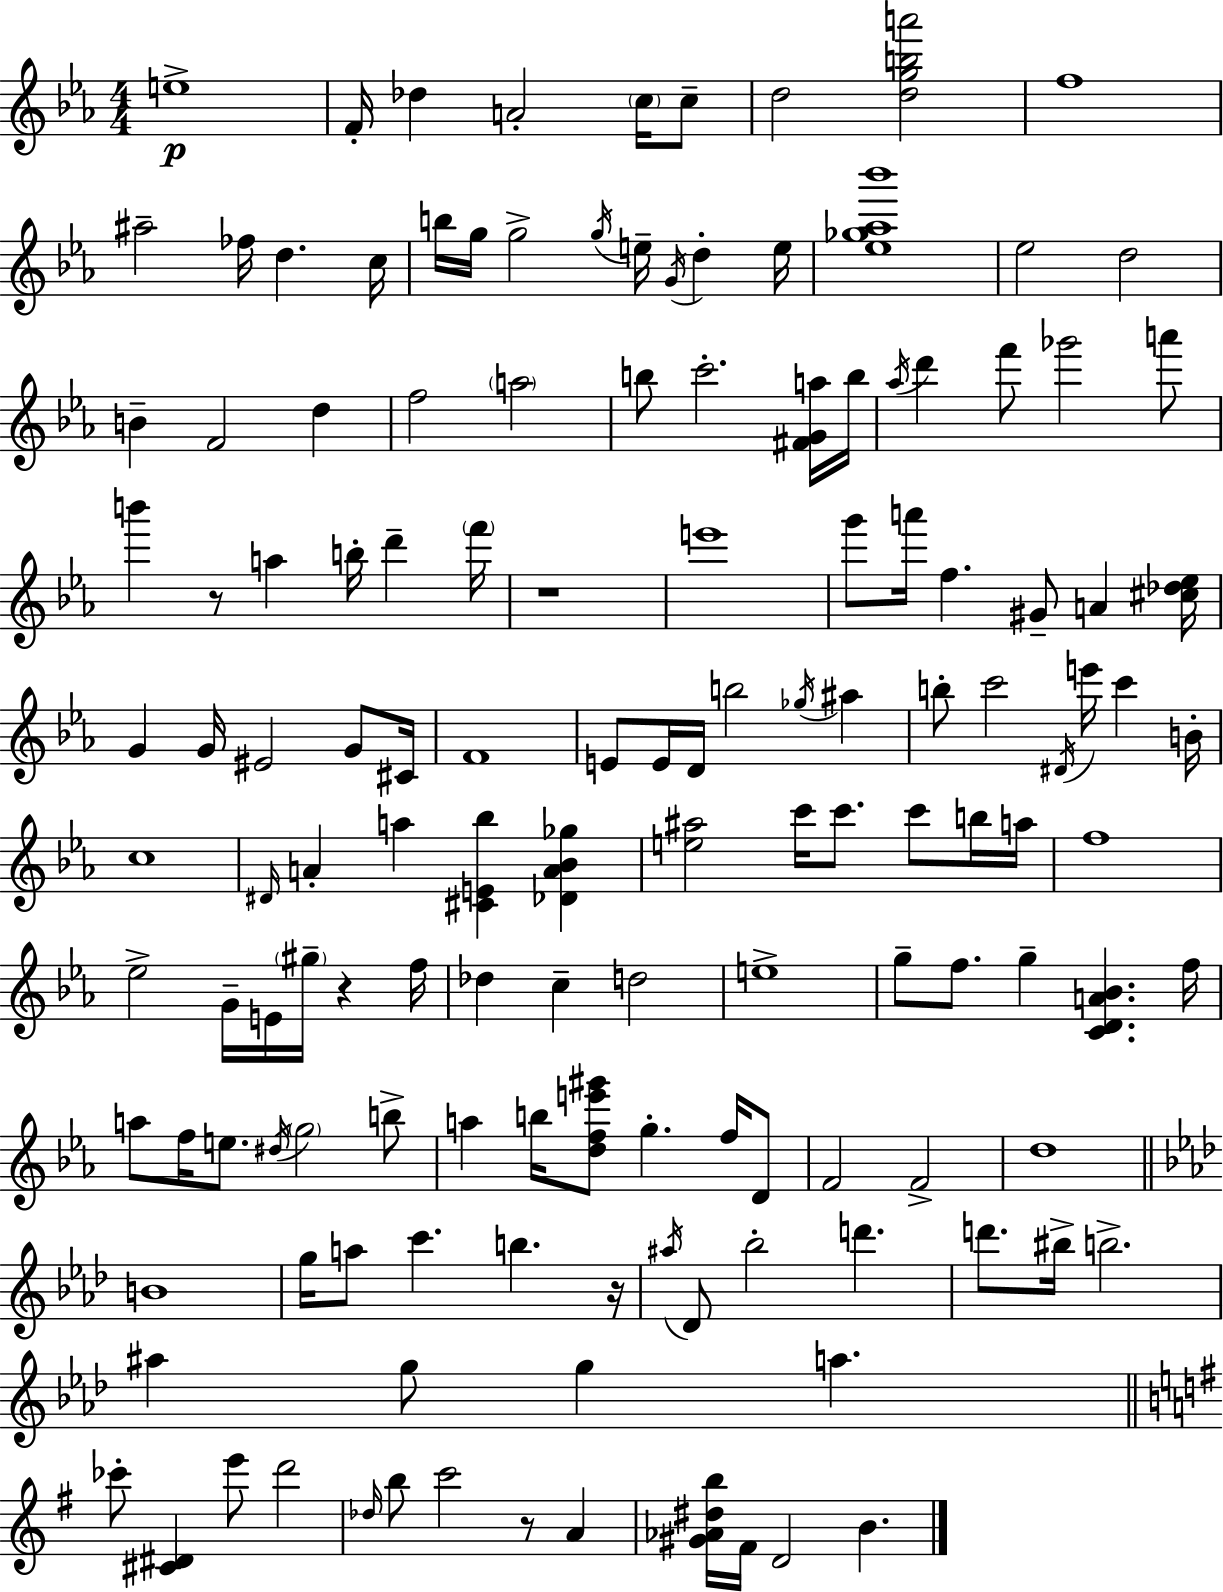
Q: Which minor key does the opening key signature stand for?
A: C minor